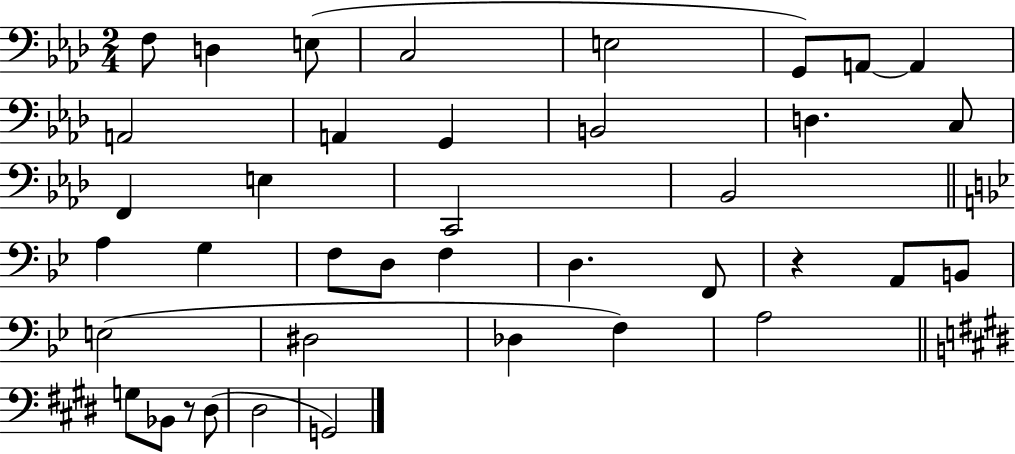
X:1
T:
M:2/4
L:1/8
K:Ab clef=bass
F, =D,2 (=E, | C,4 | =E,4 | G,,) =A,,- =A,,2 |
=A,,4 | =A,,2 G,,2 | =B,,4 | =D,3 C, |
F,,2 =E,2 | C,,4 | B,,4 ||
K:Bb clef=bass
A,2 G,2 | F, D, F,2 | D,3 F,, | z2 A,, =B,, |
(=E,4 | ^D,4 | _D,2 F,2) | A,4 ||
K:E clef=bass
=G, _B,, z (D, | D,4 | =G,,4) |]